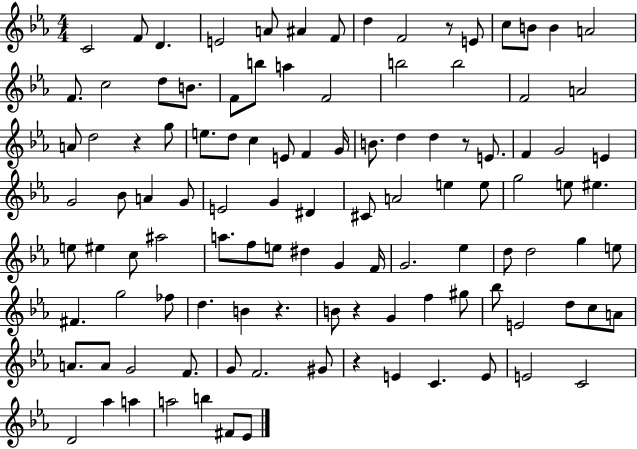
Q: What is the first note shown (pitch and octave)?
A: C4